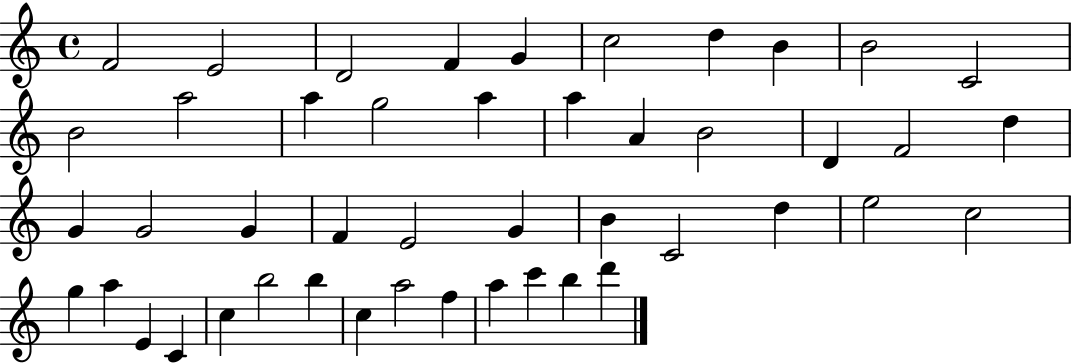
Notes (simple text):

F4/h E4/h D4/h F4/q G4/q C5/h D5/q B4/q B4/h C4/h B4/h A5/h A5/q G5/h A5/q A5/q A4/q B4/h D4/q F4/h D5/q G4/q G4/h G4/q F4/q E4/h G4/q B4/q C4/h D5/q E5/h C5/h G5/q A5/q E4/q C4/q C5/q B5/h B5/q C5/q A5/h F5/q A5/q C6/q B5/q D6/q